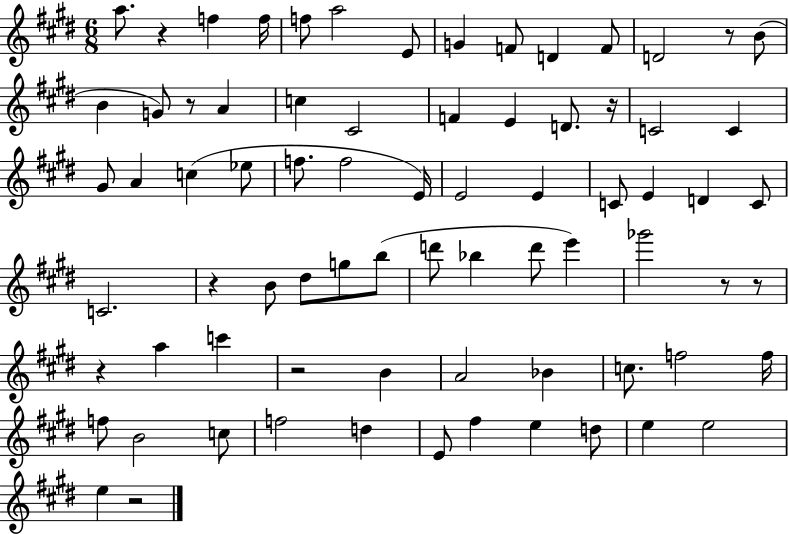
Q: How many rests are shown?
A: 10